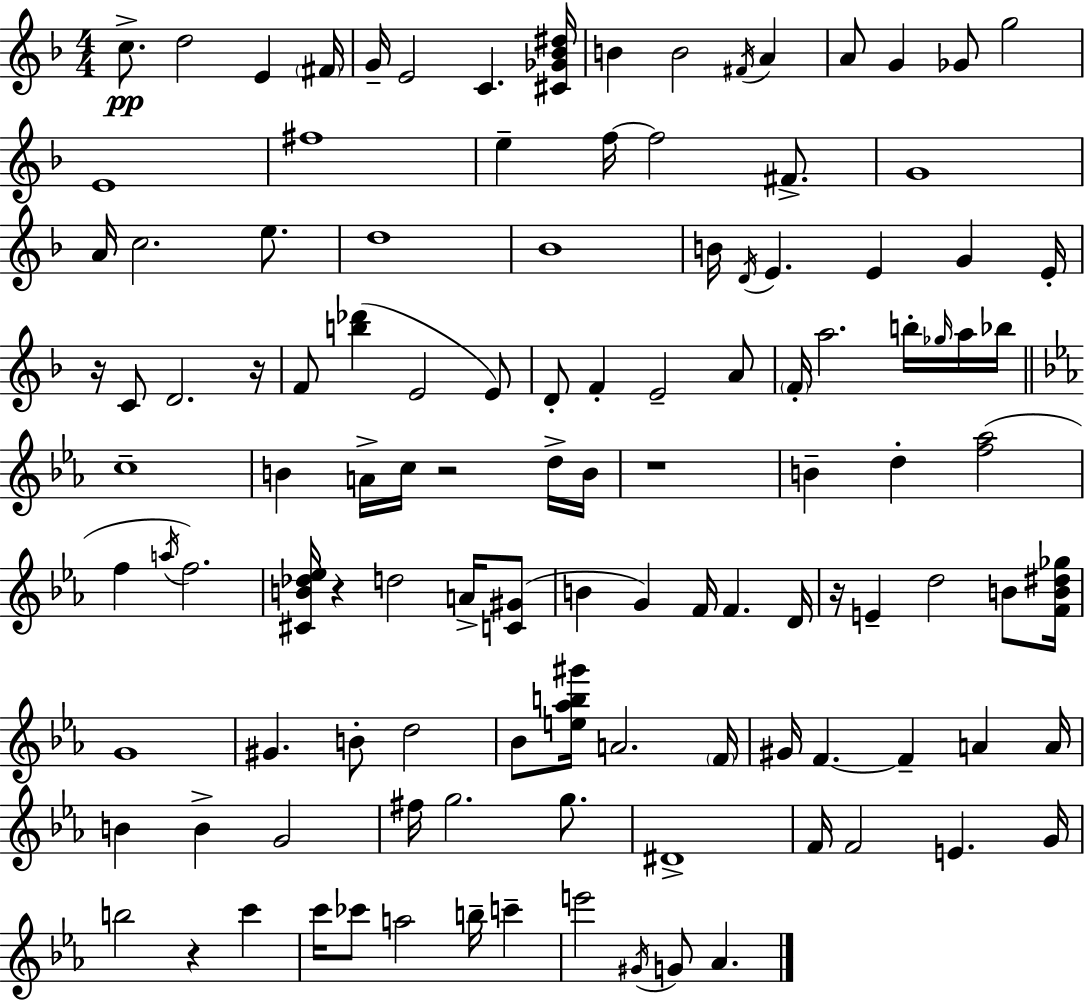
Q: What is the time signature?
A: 4/4